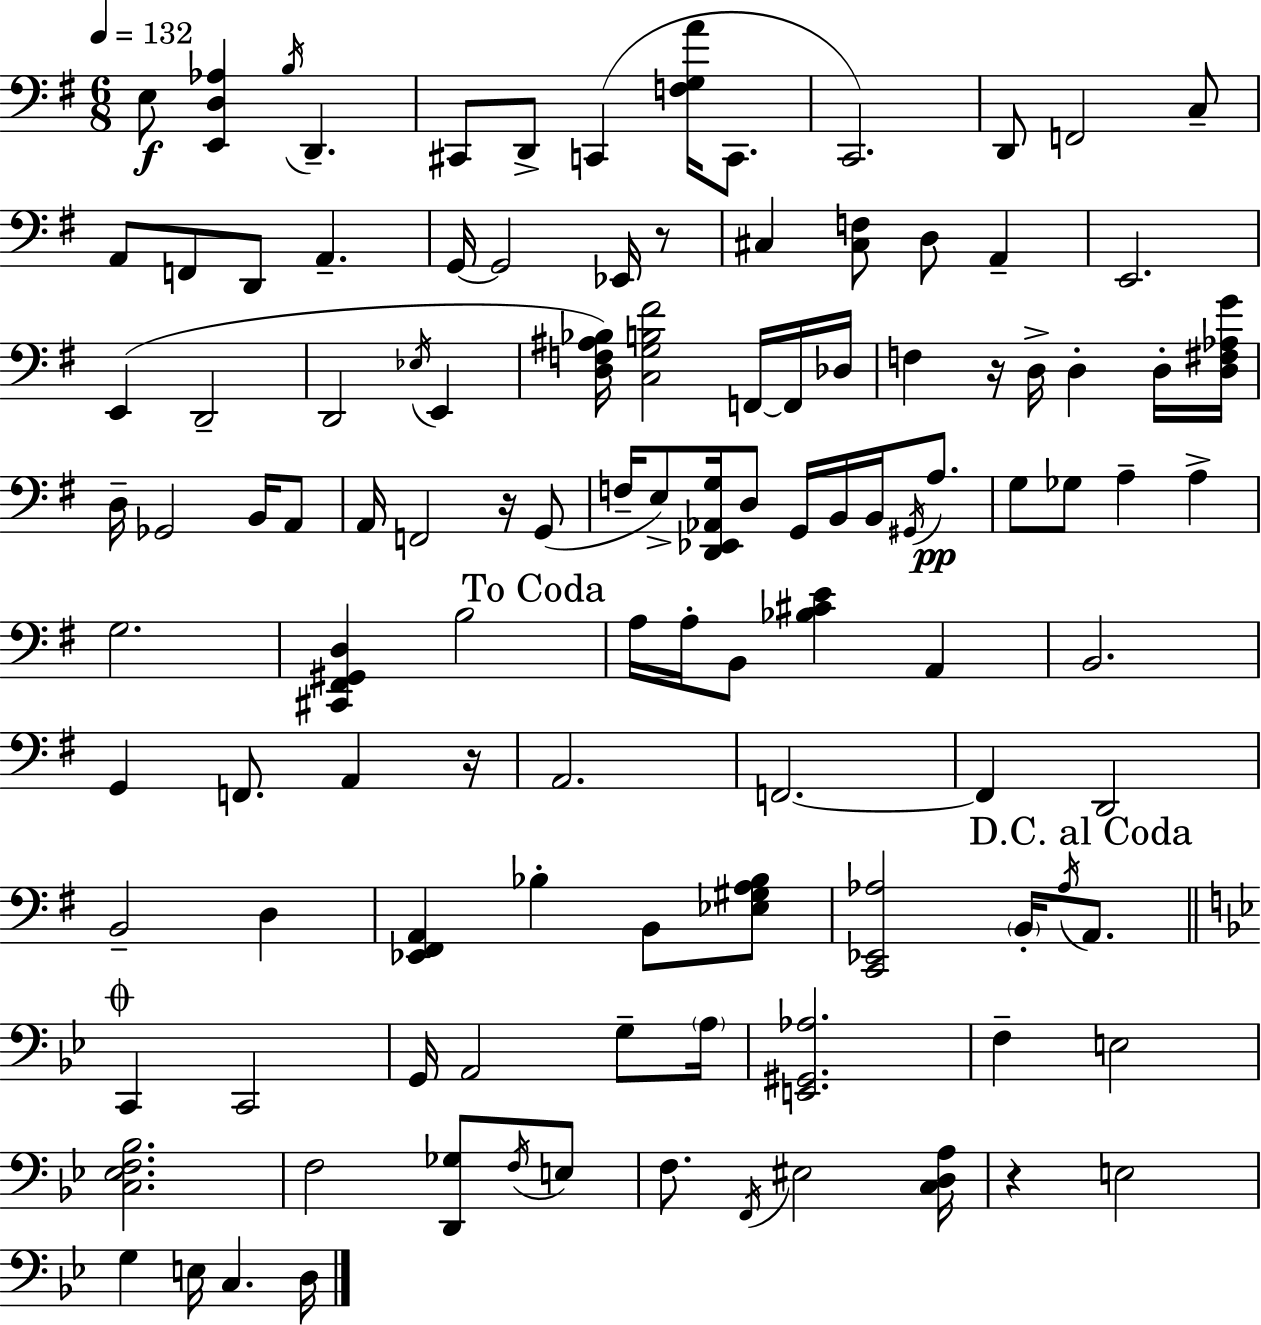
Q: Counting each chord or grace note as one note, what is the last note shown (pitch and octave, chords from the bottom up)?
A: D3